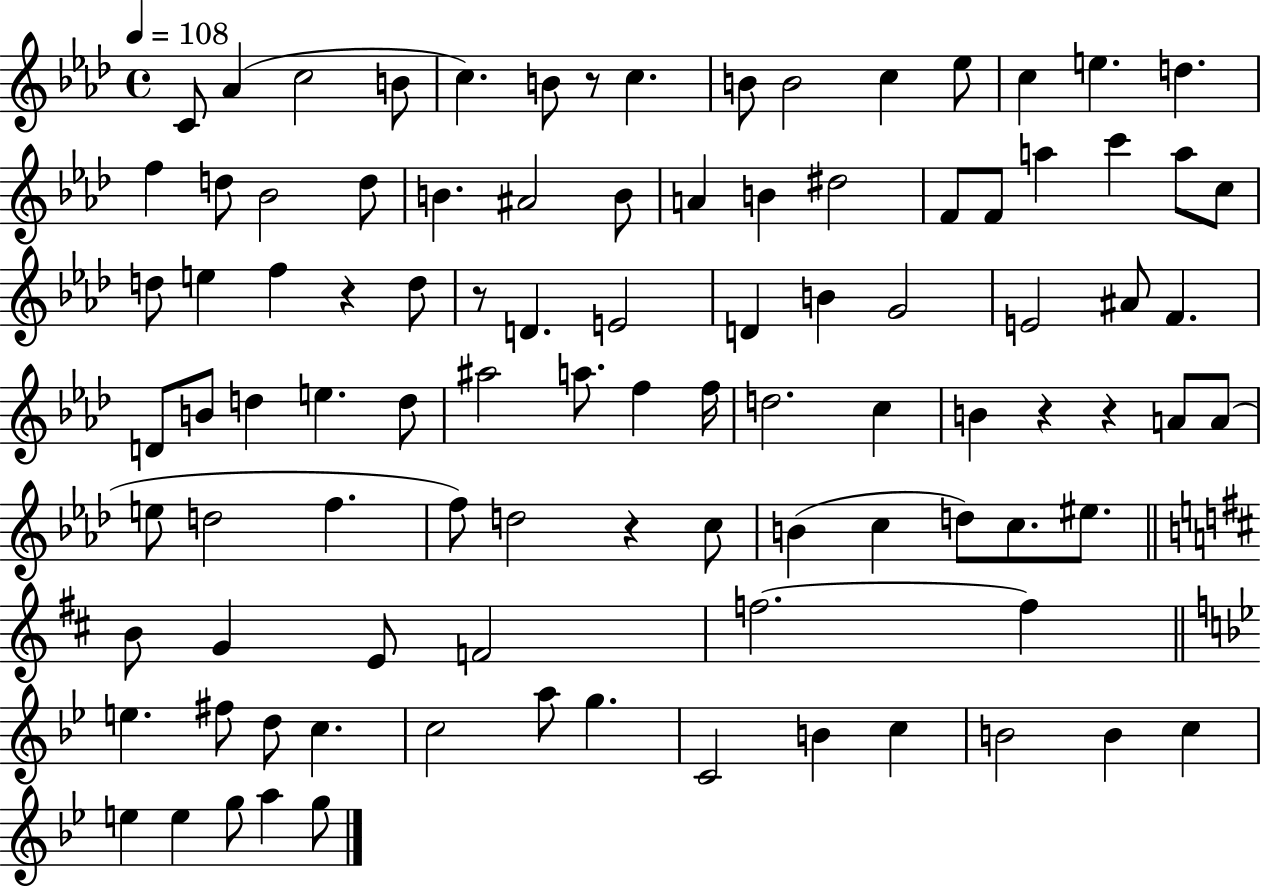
{
  \clef treble
  \time 4/4
  \defaultTimeSignature
  \key aes \major
  \tempo 4 = 108
  c'8 aes'4( c''2 b'8 | c''4.) b'8 r8 c''4. | b'8 b'2 c''4 ees''8 | c''4 e''4. d''4. | \break f''4 d''8 bes'2 d''8 | b'4. ais'2 b'8 | a'4 b'4 dis''2 | f'8 f'8 a''4 c'''4 a''8 c''8 | \break d''8 e''4 f''4 r4 d''8 | r8 d'4. e'2 | d'4 b'4 g'2 | e'2 ais'8 f'4. | \break d'8 b'8 d''4 e''4. d''8 | ais''2 a''8. f''4 f''16 | d''2. c''4 | b'4 r4 r4 a'8 a'8( | \break e''8 d''2 f''4. | f''8) d''2 r4 c''8 | b'4( c''4 d''8) c''8. eis''8. | \bar "||" \break \key b \minor b'8 g'4 e'8 f'2 | f''2.~ f''4 | \bar "||" \break \key bes \major e''4. fis''8 d''8 c''4. | c''2 a''8 g''4. | c'2 b'4 c''4 | b'2 b'4 c''4 | \break e''4 e''4 g''8 a''4 g''8 | \bar "|."
}